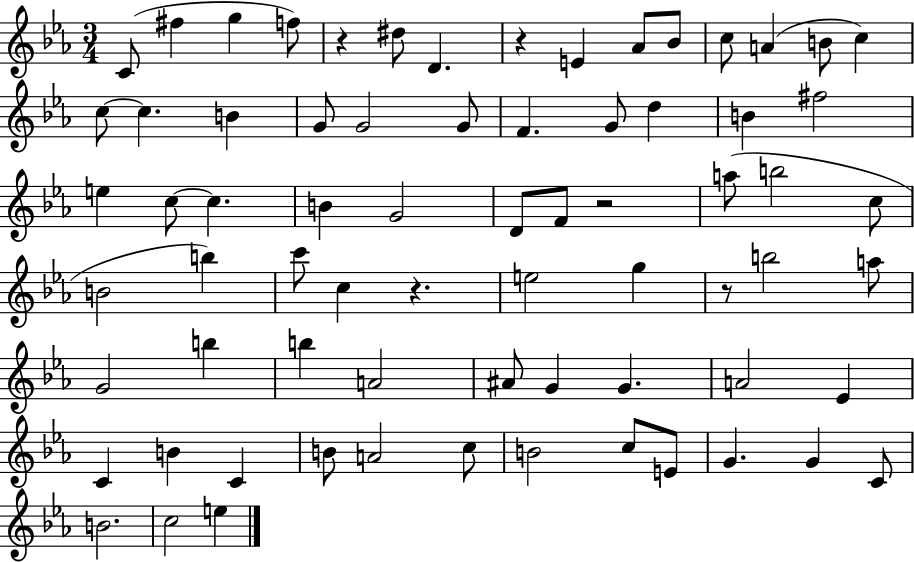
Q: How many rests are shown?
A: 5